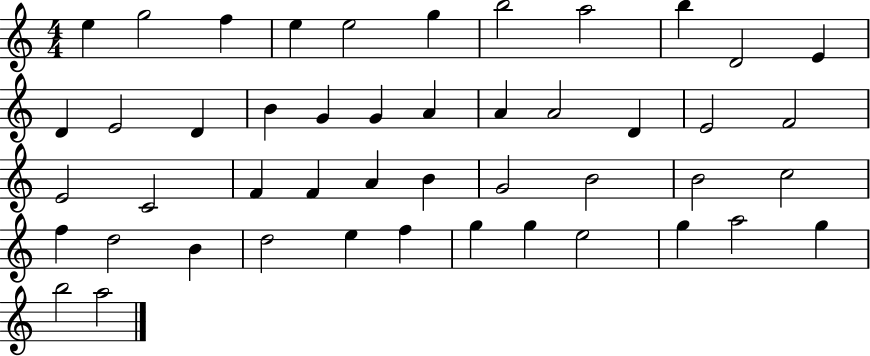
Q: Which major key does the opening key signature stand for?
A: C major